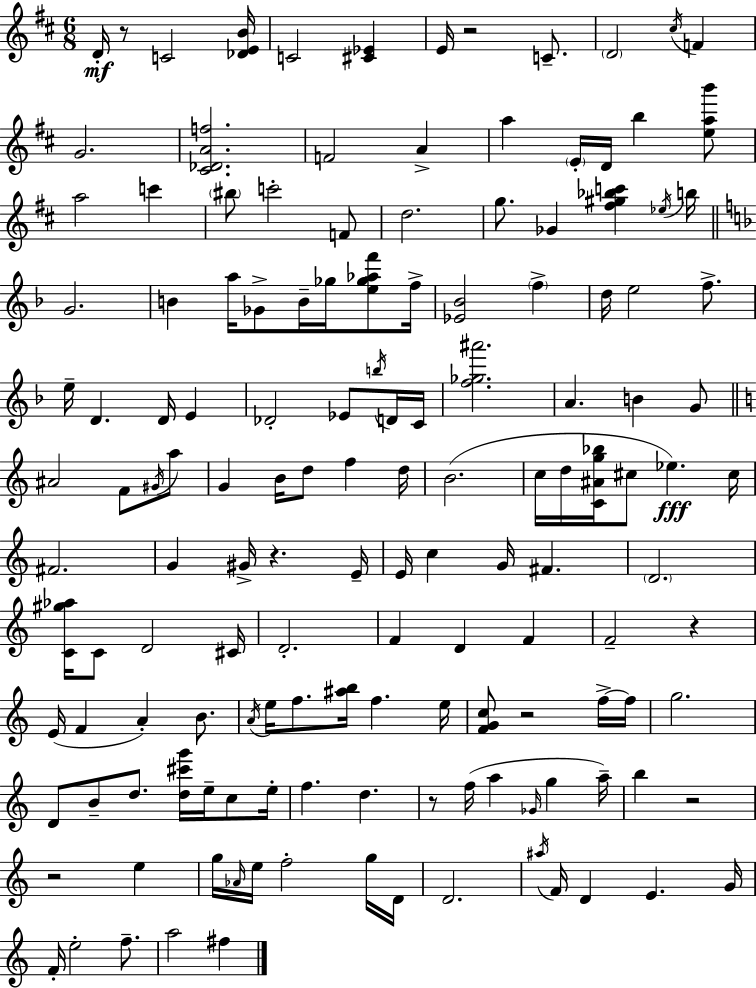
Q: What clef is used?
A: treble